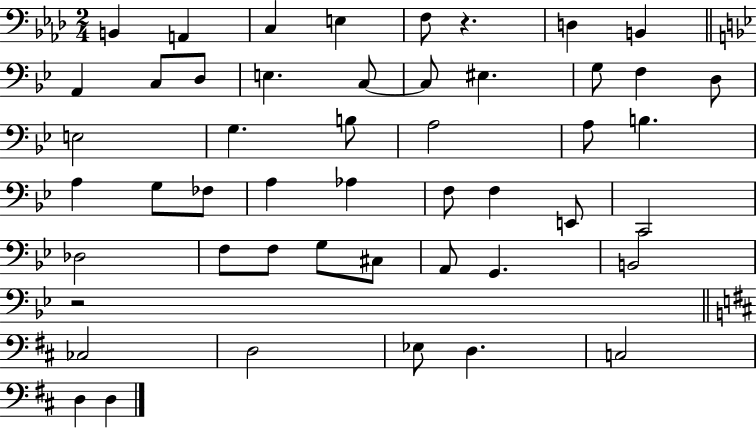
B2/q A2/q C3/q E3/q F3/e R/q. D3/q B2/q A2/q C3/e D3/e E3/q. C3/e C3/e E#3/q. G3/e F3/q D3/e E3/h G3/q. B3/e A3/h A3/e B3/q. A3/q G3/e Fb3/e A3/q Ab3/q F3/e F3/q E2/e C2/h Db3/h F3/e F3/e G3/e C#3/e A2/e G2/q. B2/h R/h Cb3/h D3/h Eb3/e D3/q. C3/h D3/q D3/q